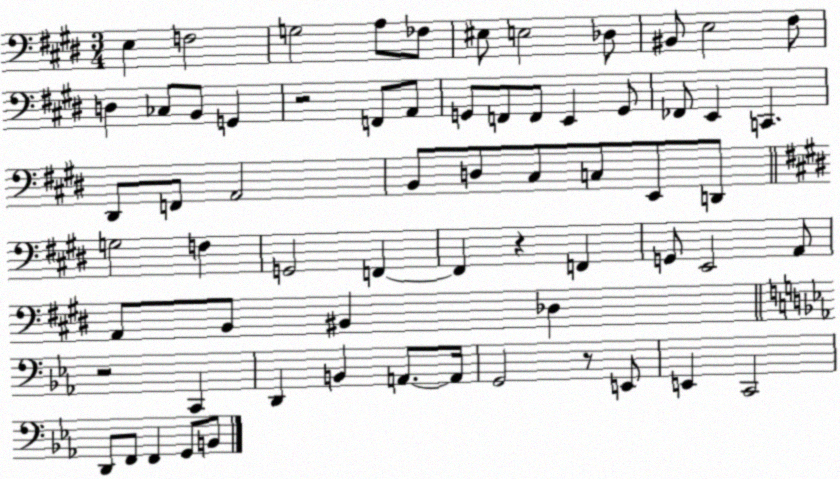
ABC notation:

X:1
T:
M:3/4
L:1/8
K:E clef=bass
E,2 =F,4 | =G,4 A, _F, | ^E, =E,4 _D, | ^B,, E,4 F, |
=D,2 _C, B,, =G,,2 | z4 =F,, A,, | =G,, =F,, =F,, E,,2 =G,, | _F,, E,,2 =C,,3 |
D,, =F,, A,,4 | B,, =D, C, =C, E,, =D,, ||
K:E clef=bass
=G,4 =F,2 | =G,,4 =F,,2- | =F,,2 z2 =F,,2 | =G,, E,,4 A,, |
A,, B,, ^B,,2 _D,2 ||
K:Eb clef=bass
z4 C,,2 | D,,2 =B,,2 =A,,3/2- =A,,/2 | G,,4 z =E,, | =E,,2 C,,4 |
D,, F,, F,,2 G,, =B,, |]